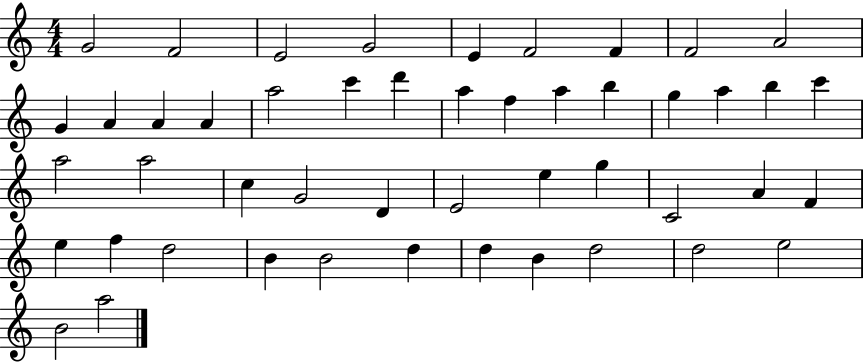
G4/h F4/h E4/h G4/h E4/q F4/h F4/q F4/h A4/h G4/q A4/q A4/q A4/q A5/h C6/q D6/q A5/q F5/q A5/q B5/q G5/q A5/q B5/q C6/q A5/h A5/h C5/q G4/h D4/q E4/h E5/q G5/q C4/h A4/q F4/q E5/q F5/q D5/h B4/q B4/h D5/q D5/q B4/q D5/h D5/h E5/h B4/h A5/h